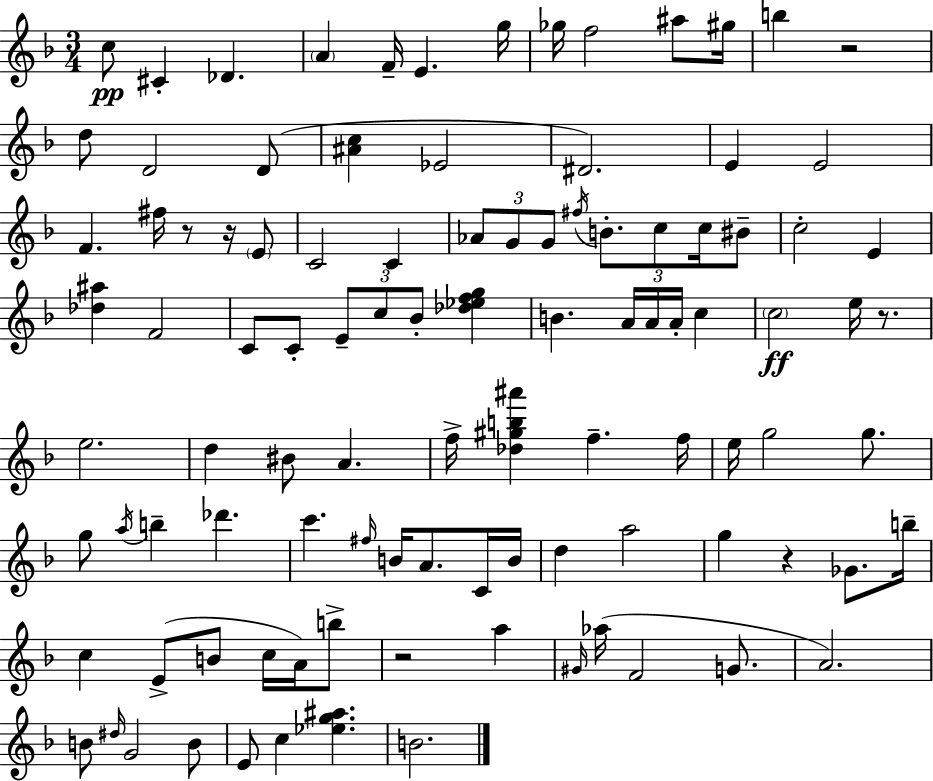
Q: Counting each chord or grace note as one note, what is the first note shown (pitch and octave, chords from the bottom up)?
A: C5